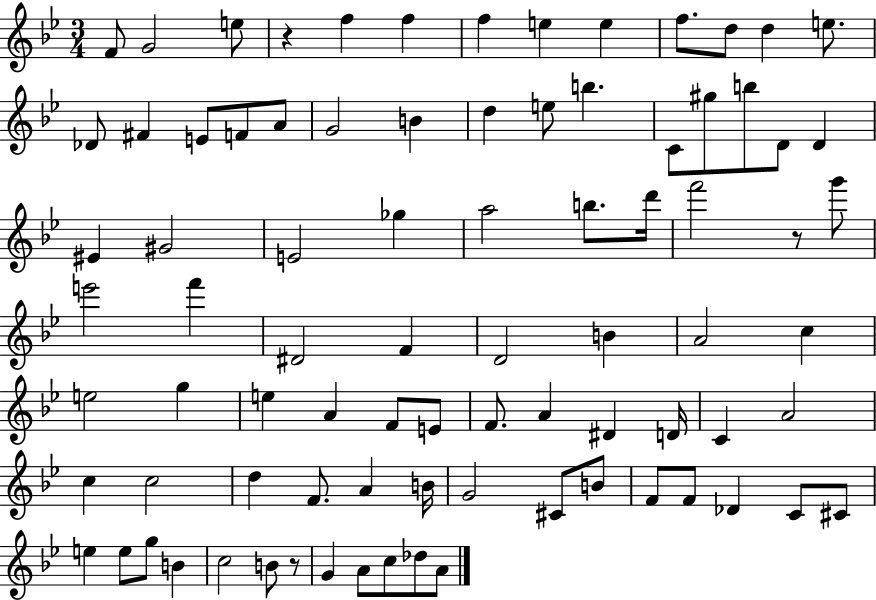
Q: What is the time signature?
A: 3/4